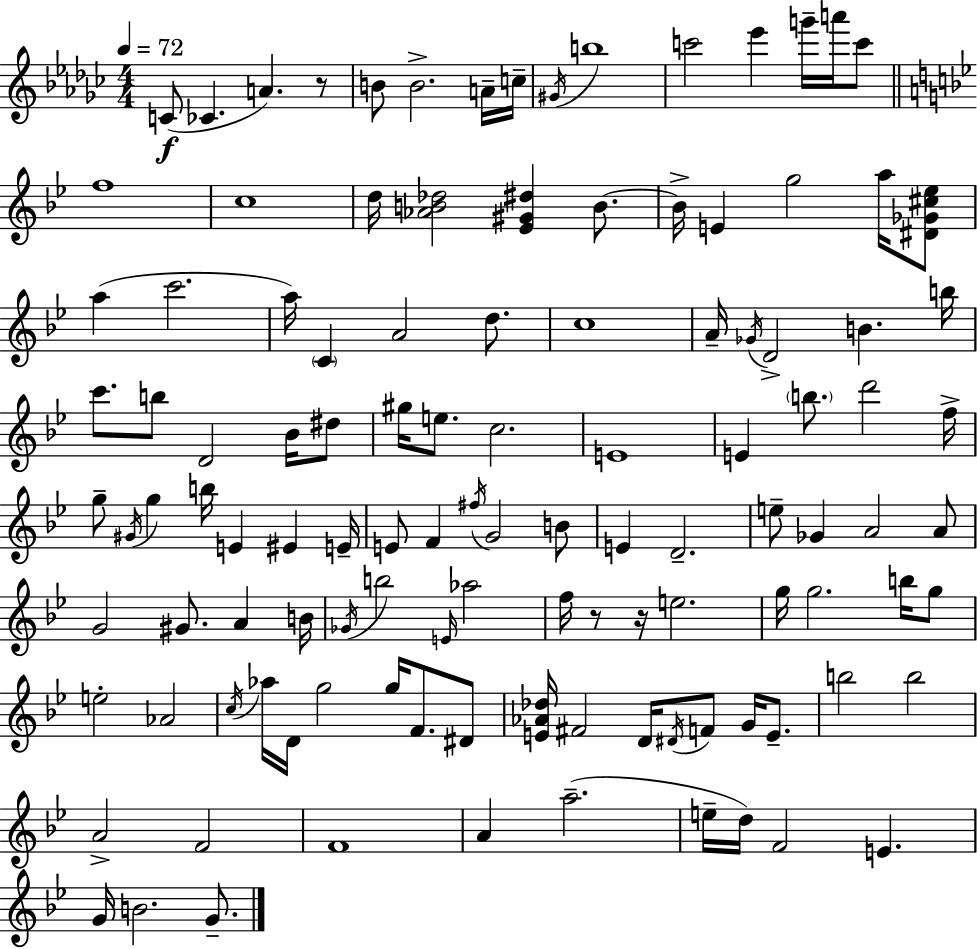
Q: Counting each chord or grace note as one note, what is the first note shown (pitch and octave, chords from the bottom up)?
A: C4